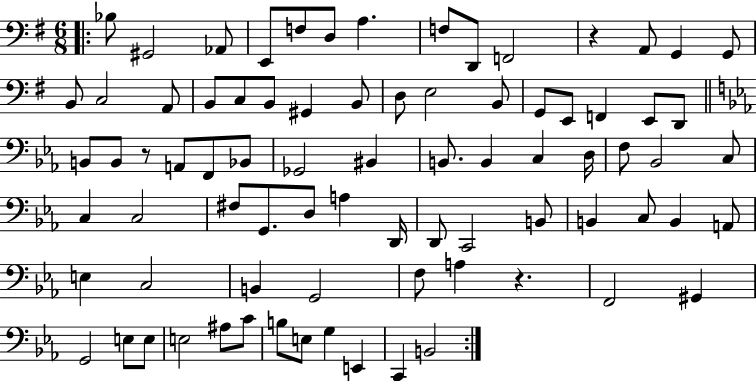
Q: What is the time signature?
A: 6/8